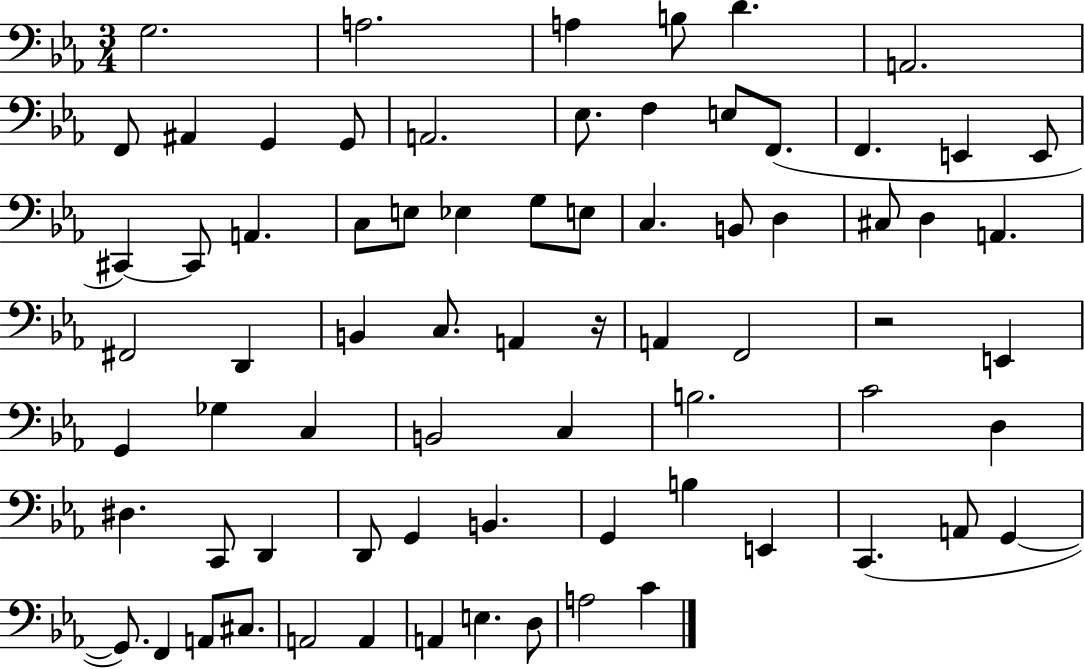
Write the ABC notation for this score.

X:1
T:
M:3/4
L:1/8
K:Eb clef=bass
G,6 | =A,6 | =A,2 =B, D3 | =A,,6 |
F,, ^A,,2 G,,2 G,, | =A,,6 | E,3/2 F,2 =E, (F,,3/2 | F,,3 =E,,2 =E,, |
^C,,2-) ^C,, =A,,3 | C, =E, _E,2 G, =E, | C,3 =B,, D,2 | ^C, D,2 =A,,3 |
^F,,4 D,,2 | =B,,2 C,3/2 =A,,2 z/2 | =A,,2 F,,4 | z4 =E,,2 |
G,,2 _G,2 C,2 | =B,,4 C,2 | =B,6 | C4 D,2 |
^D,3 C,, =D,,2 | D,, G,,2 =B,,3 | G,,2 =B,2 =E,,2 | (C,,3 =A,, G,,2- |
G,,3/2) F,,2 =A,, ^C,3/2 | =A,,4 =A,,2 | =A,,2 =E,3 D, | =A,4 C2 |]